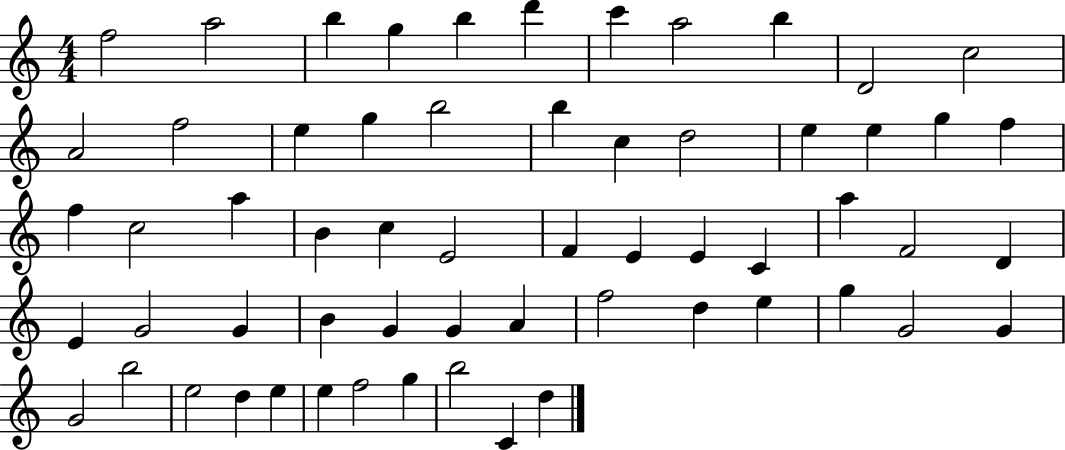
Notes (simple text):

F5/h A5/h B5/q G5/q B5/q D6/q C6/q A5/h B5/q D4/h C5/h A4/h F5/h E5/q G5/q B5/h B5/q C5/q D5/h E5/q E5/q G5/q F5/q F5/q C5/h A5/q B4/q C5/q E4/h F4/q E4/q E4/q C4/q A5/q F4/h D4/q E4/q G4/h G4/q B4/q G4/q G4/q A4/q F5/h D5/q E5/q G5/q G4/h G4/q G4/h B5/h E5/h D5/q E5/q E5/q F5/h G5/q B5/h C4/q D5/q